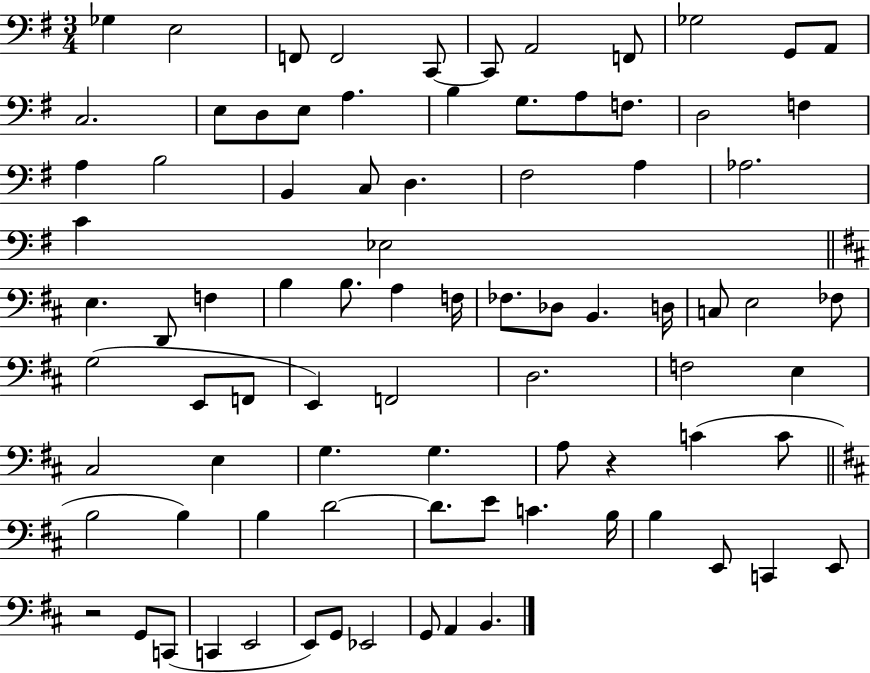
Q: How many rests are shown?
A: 2